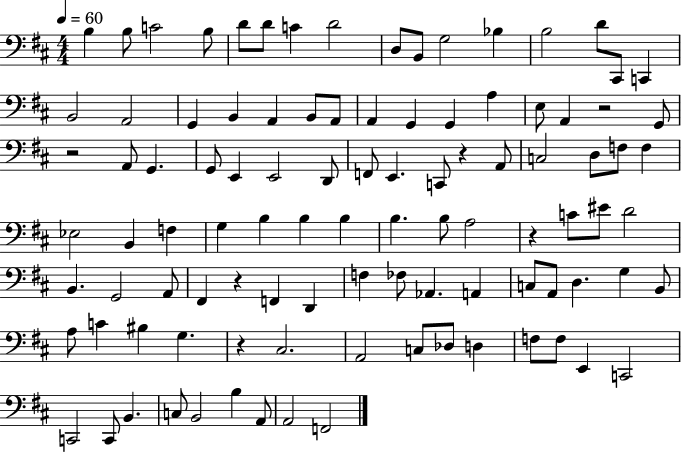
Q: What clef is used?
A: bass